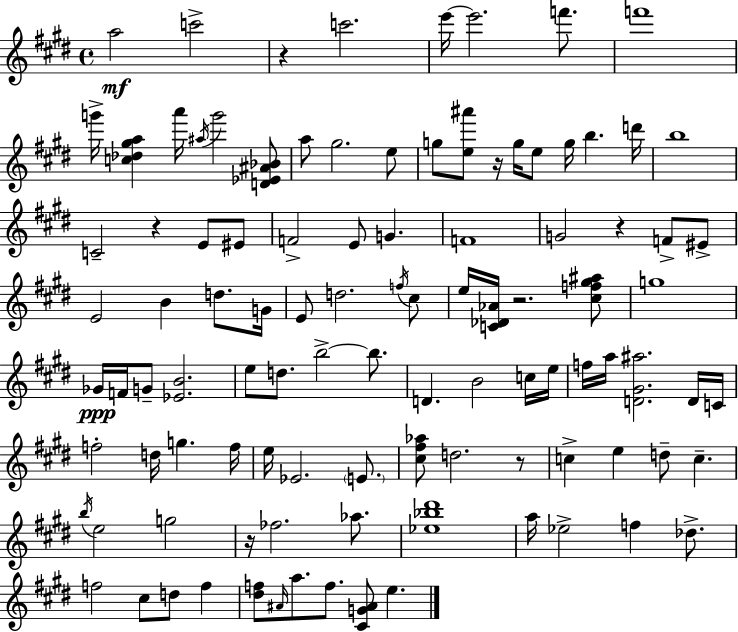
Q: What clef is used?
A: treble